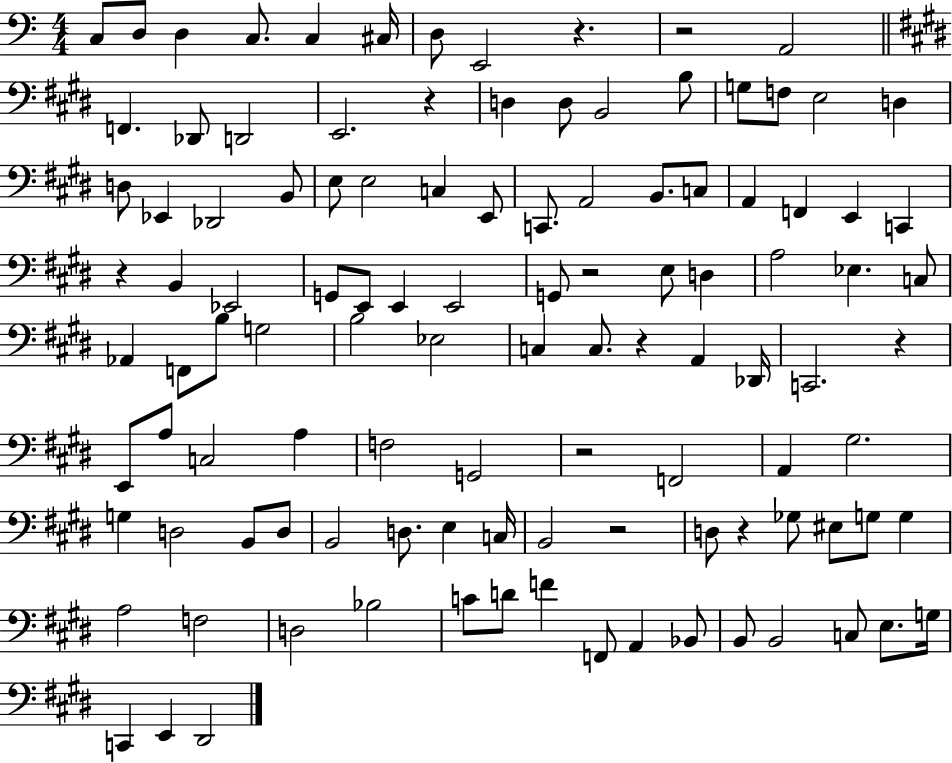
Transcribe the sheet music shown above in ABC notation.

X:1
T:
M:4/4
L:1/8
K:C clef=bass
C, D, D,2 C,3/2 C,2 ^C,/2 | D, E,,4 z3 | z4 A,,4 ||
K:E clef=bass
=F,,3 _D,, =D,,4 | E,,6 z2 | =D,2 =D, B,,4 B, | =G, =F, E,4 =D,2 |
=D, _E,,2 _D,,4 B,, | E, E,4 =C,2 E,, | =C,,3/2 A,,4 B,,3/2 =C, | A,,2 =F,,2 E,,2 =C,,2 |
z2 B,,2 _E,,4 | =G,, E,, E,,2 E,,4 | =G,, z4 E, =D,2 | A,4 _E,3 =C, |
_A,,2 =F,, B, =G,4 | B,4 _E,4 | =C,2 =C,3/2 z2 A,,2 _D,,/2 | =C,,6 z2 |
E,, A, =C,4 A,2 | =F,4 =G,,4 | z4 =F,,4 | A,,2 G,6 |
=G,2 =D,4 B,, =D, | B,,4 =D,3/2 E,2 =C,/2 | B,,4 z4 | =D, z2 _G, ^E, =G, =G,2 |
A,4 =F,4 | =D,4 _B,4 | =C =D =F2 =F,, A,,2 _B,, | B,, B,,4 =C, E,3/2 =G,/2 |
=C,,2 E,,2 D,,4 |]